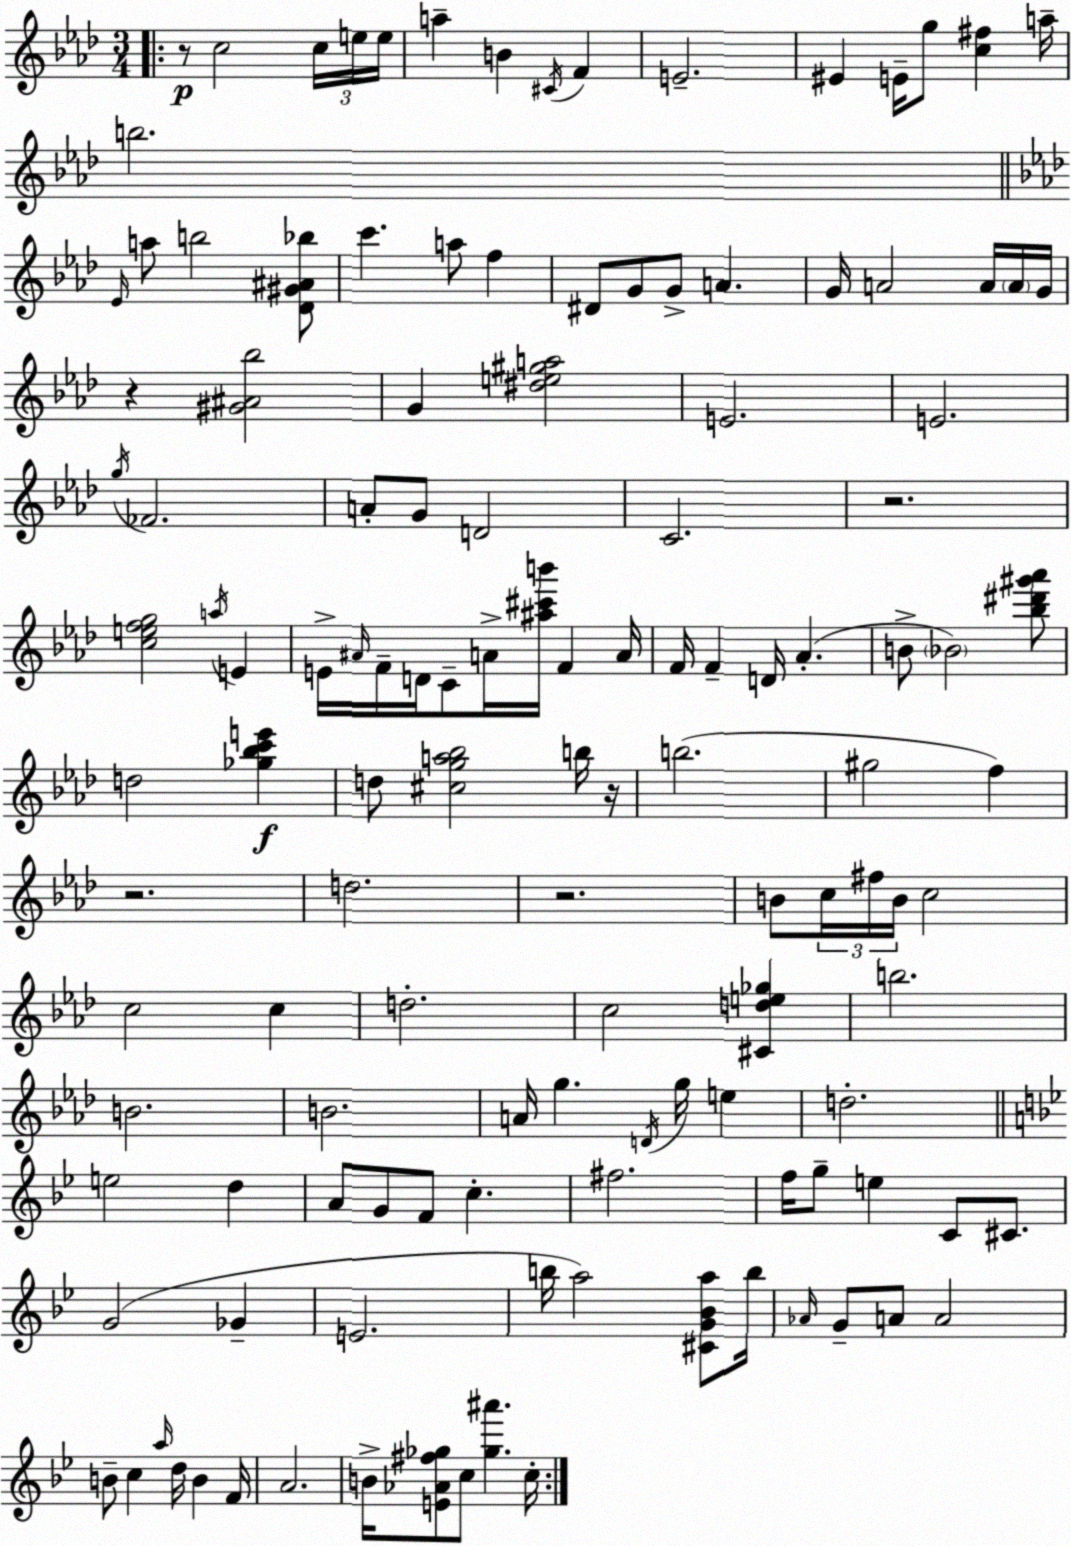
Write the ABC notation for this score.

X:1
T:
M:3/4
L:1/8
K:Ab
|: !p!z c4 (3c/2 =e/2 =e/2 | !tenuto!=a2 =B2 {/^C/2} F2 | !tenuto!=E6 | ^E2 !tenuto!=E/2 g [c^f]2 !tenuto!=a/2 |
=b6 ||
K:Fm
{E/2} =a =b4 [D^G^A_b] | c'3 =a f2 | ^D G !accent!G =A3 | G/2 =A4 =A/2 =A/2 G/2 |
z2 [^G^Ab]4 | G2 [^d=e^g=a]4 | =E6 | =E6 |
{/g/2} _F6 | .=A G =D4 | C6 | z6 |
[c=efg]4 {/=a/2} =E2 | !accent!=E/2 {^A/2} !tenuto!F/2 =D/2 !tenuto!C !accent!=A/2 [^a^c'=b']/2 F2 =A/2 | F/2 !tenuto!F2 =D/2 (.A3 | !accent!=B _B4) [_b^d'^g'a'] |
=d4 !f![_gbc'=e']2 | =d [^cg=ab]4 =b/2 z/2 | (=b6 | ^g4 f2) |
z6 | =d6 | z6 | =B (3c/2 ^f/2 =B/2 c4 |
c4 c2 | .=d6 | c4 [^C=d=e_g]2 | =b6 |
=B6 | =B6 | =A/2 g3 {/=D/2} g/2 =e2 | .=d6 ||
K:Gm
=e4 d2 | A G F .c3 | ^f6 | f/2 !tenuto!g =e2 C ^C3/2 |
(G4 !tenuto!_G2 | =E6 | =b/2 a4) [^CG_Ba] =b/2 | {_A/2} !tenuto!G =A =A4 |
!tenuto!=B c2 {a/2} d/2 =B2 F/2 | A6 | !accent!=B/2 [=E_A^f_g] c [_g^a']3 .c/2 :|